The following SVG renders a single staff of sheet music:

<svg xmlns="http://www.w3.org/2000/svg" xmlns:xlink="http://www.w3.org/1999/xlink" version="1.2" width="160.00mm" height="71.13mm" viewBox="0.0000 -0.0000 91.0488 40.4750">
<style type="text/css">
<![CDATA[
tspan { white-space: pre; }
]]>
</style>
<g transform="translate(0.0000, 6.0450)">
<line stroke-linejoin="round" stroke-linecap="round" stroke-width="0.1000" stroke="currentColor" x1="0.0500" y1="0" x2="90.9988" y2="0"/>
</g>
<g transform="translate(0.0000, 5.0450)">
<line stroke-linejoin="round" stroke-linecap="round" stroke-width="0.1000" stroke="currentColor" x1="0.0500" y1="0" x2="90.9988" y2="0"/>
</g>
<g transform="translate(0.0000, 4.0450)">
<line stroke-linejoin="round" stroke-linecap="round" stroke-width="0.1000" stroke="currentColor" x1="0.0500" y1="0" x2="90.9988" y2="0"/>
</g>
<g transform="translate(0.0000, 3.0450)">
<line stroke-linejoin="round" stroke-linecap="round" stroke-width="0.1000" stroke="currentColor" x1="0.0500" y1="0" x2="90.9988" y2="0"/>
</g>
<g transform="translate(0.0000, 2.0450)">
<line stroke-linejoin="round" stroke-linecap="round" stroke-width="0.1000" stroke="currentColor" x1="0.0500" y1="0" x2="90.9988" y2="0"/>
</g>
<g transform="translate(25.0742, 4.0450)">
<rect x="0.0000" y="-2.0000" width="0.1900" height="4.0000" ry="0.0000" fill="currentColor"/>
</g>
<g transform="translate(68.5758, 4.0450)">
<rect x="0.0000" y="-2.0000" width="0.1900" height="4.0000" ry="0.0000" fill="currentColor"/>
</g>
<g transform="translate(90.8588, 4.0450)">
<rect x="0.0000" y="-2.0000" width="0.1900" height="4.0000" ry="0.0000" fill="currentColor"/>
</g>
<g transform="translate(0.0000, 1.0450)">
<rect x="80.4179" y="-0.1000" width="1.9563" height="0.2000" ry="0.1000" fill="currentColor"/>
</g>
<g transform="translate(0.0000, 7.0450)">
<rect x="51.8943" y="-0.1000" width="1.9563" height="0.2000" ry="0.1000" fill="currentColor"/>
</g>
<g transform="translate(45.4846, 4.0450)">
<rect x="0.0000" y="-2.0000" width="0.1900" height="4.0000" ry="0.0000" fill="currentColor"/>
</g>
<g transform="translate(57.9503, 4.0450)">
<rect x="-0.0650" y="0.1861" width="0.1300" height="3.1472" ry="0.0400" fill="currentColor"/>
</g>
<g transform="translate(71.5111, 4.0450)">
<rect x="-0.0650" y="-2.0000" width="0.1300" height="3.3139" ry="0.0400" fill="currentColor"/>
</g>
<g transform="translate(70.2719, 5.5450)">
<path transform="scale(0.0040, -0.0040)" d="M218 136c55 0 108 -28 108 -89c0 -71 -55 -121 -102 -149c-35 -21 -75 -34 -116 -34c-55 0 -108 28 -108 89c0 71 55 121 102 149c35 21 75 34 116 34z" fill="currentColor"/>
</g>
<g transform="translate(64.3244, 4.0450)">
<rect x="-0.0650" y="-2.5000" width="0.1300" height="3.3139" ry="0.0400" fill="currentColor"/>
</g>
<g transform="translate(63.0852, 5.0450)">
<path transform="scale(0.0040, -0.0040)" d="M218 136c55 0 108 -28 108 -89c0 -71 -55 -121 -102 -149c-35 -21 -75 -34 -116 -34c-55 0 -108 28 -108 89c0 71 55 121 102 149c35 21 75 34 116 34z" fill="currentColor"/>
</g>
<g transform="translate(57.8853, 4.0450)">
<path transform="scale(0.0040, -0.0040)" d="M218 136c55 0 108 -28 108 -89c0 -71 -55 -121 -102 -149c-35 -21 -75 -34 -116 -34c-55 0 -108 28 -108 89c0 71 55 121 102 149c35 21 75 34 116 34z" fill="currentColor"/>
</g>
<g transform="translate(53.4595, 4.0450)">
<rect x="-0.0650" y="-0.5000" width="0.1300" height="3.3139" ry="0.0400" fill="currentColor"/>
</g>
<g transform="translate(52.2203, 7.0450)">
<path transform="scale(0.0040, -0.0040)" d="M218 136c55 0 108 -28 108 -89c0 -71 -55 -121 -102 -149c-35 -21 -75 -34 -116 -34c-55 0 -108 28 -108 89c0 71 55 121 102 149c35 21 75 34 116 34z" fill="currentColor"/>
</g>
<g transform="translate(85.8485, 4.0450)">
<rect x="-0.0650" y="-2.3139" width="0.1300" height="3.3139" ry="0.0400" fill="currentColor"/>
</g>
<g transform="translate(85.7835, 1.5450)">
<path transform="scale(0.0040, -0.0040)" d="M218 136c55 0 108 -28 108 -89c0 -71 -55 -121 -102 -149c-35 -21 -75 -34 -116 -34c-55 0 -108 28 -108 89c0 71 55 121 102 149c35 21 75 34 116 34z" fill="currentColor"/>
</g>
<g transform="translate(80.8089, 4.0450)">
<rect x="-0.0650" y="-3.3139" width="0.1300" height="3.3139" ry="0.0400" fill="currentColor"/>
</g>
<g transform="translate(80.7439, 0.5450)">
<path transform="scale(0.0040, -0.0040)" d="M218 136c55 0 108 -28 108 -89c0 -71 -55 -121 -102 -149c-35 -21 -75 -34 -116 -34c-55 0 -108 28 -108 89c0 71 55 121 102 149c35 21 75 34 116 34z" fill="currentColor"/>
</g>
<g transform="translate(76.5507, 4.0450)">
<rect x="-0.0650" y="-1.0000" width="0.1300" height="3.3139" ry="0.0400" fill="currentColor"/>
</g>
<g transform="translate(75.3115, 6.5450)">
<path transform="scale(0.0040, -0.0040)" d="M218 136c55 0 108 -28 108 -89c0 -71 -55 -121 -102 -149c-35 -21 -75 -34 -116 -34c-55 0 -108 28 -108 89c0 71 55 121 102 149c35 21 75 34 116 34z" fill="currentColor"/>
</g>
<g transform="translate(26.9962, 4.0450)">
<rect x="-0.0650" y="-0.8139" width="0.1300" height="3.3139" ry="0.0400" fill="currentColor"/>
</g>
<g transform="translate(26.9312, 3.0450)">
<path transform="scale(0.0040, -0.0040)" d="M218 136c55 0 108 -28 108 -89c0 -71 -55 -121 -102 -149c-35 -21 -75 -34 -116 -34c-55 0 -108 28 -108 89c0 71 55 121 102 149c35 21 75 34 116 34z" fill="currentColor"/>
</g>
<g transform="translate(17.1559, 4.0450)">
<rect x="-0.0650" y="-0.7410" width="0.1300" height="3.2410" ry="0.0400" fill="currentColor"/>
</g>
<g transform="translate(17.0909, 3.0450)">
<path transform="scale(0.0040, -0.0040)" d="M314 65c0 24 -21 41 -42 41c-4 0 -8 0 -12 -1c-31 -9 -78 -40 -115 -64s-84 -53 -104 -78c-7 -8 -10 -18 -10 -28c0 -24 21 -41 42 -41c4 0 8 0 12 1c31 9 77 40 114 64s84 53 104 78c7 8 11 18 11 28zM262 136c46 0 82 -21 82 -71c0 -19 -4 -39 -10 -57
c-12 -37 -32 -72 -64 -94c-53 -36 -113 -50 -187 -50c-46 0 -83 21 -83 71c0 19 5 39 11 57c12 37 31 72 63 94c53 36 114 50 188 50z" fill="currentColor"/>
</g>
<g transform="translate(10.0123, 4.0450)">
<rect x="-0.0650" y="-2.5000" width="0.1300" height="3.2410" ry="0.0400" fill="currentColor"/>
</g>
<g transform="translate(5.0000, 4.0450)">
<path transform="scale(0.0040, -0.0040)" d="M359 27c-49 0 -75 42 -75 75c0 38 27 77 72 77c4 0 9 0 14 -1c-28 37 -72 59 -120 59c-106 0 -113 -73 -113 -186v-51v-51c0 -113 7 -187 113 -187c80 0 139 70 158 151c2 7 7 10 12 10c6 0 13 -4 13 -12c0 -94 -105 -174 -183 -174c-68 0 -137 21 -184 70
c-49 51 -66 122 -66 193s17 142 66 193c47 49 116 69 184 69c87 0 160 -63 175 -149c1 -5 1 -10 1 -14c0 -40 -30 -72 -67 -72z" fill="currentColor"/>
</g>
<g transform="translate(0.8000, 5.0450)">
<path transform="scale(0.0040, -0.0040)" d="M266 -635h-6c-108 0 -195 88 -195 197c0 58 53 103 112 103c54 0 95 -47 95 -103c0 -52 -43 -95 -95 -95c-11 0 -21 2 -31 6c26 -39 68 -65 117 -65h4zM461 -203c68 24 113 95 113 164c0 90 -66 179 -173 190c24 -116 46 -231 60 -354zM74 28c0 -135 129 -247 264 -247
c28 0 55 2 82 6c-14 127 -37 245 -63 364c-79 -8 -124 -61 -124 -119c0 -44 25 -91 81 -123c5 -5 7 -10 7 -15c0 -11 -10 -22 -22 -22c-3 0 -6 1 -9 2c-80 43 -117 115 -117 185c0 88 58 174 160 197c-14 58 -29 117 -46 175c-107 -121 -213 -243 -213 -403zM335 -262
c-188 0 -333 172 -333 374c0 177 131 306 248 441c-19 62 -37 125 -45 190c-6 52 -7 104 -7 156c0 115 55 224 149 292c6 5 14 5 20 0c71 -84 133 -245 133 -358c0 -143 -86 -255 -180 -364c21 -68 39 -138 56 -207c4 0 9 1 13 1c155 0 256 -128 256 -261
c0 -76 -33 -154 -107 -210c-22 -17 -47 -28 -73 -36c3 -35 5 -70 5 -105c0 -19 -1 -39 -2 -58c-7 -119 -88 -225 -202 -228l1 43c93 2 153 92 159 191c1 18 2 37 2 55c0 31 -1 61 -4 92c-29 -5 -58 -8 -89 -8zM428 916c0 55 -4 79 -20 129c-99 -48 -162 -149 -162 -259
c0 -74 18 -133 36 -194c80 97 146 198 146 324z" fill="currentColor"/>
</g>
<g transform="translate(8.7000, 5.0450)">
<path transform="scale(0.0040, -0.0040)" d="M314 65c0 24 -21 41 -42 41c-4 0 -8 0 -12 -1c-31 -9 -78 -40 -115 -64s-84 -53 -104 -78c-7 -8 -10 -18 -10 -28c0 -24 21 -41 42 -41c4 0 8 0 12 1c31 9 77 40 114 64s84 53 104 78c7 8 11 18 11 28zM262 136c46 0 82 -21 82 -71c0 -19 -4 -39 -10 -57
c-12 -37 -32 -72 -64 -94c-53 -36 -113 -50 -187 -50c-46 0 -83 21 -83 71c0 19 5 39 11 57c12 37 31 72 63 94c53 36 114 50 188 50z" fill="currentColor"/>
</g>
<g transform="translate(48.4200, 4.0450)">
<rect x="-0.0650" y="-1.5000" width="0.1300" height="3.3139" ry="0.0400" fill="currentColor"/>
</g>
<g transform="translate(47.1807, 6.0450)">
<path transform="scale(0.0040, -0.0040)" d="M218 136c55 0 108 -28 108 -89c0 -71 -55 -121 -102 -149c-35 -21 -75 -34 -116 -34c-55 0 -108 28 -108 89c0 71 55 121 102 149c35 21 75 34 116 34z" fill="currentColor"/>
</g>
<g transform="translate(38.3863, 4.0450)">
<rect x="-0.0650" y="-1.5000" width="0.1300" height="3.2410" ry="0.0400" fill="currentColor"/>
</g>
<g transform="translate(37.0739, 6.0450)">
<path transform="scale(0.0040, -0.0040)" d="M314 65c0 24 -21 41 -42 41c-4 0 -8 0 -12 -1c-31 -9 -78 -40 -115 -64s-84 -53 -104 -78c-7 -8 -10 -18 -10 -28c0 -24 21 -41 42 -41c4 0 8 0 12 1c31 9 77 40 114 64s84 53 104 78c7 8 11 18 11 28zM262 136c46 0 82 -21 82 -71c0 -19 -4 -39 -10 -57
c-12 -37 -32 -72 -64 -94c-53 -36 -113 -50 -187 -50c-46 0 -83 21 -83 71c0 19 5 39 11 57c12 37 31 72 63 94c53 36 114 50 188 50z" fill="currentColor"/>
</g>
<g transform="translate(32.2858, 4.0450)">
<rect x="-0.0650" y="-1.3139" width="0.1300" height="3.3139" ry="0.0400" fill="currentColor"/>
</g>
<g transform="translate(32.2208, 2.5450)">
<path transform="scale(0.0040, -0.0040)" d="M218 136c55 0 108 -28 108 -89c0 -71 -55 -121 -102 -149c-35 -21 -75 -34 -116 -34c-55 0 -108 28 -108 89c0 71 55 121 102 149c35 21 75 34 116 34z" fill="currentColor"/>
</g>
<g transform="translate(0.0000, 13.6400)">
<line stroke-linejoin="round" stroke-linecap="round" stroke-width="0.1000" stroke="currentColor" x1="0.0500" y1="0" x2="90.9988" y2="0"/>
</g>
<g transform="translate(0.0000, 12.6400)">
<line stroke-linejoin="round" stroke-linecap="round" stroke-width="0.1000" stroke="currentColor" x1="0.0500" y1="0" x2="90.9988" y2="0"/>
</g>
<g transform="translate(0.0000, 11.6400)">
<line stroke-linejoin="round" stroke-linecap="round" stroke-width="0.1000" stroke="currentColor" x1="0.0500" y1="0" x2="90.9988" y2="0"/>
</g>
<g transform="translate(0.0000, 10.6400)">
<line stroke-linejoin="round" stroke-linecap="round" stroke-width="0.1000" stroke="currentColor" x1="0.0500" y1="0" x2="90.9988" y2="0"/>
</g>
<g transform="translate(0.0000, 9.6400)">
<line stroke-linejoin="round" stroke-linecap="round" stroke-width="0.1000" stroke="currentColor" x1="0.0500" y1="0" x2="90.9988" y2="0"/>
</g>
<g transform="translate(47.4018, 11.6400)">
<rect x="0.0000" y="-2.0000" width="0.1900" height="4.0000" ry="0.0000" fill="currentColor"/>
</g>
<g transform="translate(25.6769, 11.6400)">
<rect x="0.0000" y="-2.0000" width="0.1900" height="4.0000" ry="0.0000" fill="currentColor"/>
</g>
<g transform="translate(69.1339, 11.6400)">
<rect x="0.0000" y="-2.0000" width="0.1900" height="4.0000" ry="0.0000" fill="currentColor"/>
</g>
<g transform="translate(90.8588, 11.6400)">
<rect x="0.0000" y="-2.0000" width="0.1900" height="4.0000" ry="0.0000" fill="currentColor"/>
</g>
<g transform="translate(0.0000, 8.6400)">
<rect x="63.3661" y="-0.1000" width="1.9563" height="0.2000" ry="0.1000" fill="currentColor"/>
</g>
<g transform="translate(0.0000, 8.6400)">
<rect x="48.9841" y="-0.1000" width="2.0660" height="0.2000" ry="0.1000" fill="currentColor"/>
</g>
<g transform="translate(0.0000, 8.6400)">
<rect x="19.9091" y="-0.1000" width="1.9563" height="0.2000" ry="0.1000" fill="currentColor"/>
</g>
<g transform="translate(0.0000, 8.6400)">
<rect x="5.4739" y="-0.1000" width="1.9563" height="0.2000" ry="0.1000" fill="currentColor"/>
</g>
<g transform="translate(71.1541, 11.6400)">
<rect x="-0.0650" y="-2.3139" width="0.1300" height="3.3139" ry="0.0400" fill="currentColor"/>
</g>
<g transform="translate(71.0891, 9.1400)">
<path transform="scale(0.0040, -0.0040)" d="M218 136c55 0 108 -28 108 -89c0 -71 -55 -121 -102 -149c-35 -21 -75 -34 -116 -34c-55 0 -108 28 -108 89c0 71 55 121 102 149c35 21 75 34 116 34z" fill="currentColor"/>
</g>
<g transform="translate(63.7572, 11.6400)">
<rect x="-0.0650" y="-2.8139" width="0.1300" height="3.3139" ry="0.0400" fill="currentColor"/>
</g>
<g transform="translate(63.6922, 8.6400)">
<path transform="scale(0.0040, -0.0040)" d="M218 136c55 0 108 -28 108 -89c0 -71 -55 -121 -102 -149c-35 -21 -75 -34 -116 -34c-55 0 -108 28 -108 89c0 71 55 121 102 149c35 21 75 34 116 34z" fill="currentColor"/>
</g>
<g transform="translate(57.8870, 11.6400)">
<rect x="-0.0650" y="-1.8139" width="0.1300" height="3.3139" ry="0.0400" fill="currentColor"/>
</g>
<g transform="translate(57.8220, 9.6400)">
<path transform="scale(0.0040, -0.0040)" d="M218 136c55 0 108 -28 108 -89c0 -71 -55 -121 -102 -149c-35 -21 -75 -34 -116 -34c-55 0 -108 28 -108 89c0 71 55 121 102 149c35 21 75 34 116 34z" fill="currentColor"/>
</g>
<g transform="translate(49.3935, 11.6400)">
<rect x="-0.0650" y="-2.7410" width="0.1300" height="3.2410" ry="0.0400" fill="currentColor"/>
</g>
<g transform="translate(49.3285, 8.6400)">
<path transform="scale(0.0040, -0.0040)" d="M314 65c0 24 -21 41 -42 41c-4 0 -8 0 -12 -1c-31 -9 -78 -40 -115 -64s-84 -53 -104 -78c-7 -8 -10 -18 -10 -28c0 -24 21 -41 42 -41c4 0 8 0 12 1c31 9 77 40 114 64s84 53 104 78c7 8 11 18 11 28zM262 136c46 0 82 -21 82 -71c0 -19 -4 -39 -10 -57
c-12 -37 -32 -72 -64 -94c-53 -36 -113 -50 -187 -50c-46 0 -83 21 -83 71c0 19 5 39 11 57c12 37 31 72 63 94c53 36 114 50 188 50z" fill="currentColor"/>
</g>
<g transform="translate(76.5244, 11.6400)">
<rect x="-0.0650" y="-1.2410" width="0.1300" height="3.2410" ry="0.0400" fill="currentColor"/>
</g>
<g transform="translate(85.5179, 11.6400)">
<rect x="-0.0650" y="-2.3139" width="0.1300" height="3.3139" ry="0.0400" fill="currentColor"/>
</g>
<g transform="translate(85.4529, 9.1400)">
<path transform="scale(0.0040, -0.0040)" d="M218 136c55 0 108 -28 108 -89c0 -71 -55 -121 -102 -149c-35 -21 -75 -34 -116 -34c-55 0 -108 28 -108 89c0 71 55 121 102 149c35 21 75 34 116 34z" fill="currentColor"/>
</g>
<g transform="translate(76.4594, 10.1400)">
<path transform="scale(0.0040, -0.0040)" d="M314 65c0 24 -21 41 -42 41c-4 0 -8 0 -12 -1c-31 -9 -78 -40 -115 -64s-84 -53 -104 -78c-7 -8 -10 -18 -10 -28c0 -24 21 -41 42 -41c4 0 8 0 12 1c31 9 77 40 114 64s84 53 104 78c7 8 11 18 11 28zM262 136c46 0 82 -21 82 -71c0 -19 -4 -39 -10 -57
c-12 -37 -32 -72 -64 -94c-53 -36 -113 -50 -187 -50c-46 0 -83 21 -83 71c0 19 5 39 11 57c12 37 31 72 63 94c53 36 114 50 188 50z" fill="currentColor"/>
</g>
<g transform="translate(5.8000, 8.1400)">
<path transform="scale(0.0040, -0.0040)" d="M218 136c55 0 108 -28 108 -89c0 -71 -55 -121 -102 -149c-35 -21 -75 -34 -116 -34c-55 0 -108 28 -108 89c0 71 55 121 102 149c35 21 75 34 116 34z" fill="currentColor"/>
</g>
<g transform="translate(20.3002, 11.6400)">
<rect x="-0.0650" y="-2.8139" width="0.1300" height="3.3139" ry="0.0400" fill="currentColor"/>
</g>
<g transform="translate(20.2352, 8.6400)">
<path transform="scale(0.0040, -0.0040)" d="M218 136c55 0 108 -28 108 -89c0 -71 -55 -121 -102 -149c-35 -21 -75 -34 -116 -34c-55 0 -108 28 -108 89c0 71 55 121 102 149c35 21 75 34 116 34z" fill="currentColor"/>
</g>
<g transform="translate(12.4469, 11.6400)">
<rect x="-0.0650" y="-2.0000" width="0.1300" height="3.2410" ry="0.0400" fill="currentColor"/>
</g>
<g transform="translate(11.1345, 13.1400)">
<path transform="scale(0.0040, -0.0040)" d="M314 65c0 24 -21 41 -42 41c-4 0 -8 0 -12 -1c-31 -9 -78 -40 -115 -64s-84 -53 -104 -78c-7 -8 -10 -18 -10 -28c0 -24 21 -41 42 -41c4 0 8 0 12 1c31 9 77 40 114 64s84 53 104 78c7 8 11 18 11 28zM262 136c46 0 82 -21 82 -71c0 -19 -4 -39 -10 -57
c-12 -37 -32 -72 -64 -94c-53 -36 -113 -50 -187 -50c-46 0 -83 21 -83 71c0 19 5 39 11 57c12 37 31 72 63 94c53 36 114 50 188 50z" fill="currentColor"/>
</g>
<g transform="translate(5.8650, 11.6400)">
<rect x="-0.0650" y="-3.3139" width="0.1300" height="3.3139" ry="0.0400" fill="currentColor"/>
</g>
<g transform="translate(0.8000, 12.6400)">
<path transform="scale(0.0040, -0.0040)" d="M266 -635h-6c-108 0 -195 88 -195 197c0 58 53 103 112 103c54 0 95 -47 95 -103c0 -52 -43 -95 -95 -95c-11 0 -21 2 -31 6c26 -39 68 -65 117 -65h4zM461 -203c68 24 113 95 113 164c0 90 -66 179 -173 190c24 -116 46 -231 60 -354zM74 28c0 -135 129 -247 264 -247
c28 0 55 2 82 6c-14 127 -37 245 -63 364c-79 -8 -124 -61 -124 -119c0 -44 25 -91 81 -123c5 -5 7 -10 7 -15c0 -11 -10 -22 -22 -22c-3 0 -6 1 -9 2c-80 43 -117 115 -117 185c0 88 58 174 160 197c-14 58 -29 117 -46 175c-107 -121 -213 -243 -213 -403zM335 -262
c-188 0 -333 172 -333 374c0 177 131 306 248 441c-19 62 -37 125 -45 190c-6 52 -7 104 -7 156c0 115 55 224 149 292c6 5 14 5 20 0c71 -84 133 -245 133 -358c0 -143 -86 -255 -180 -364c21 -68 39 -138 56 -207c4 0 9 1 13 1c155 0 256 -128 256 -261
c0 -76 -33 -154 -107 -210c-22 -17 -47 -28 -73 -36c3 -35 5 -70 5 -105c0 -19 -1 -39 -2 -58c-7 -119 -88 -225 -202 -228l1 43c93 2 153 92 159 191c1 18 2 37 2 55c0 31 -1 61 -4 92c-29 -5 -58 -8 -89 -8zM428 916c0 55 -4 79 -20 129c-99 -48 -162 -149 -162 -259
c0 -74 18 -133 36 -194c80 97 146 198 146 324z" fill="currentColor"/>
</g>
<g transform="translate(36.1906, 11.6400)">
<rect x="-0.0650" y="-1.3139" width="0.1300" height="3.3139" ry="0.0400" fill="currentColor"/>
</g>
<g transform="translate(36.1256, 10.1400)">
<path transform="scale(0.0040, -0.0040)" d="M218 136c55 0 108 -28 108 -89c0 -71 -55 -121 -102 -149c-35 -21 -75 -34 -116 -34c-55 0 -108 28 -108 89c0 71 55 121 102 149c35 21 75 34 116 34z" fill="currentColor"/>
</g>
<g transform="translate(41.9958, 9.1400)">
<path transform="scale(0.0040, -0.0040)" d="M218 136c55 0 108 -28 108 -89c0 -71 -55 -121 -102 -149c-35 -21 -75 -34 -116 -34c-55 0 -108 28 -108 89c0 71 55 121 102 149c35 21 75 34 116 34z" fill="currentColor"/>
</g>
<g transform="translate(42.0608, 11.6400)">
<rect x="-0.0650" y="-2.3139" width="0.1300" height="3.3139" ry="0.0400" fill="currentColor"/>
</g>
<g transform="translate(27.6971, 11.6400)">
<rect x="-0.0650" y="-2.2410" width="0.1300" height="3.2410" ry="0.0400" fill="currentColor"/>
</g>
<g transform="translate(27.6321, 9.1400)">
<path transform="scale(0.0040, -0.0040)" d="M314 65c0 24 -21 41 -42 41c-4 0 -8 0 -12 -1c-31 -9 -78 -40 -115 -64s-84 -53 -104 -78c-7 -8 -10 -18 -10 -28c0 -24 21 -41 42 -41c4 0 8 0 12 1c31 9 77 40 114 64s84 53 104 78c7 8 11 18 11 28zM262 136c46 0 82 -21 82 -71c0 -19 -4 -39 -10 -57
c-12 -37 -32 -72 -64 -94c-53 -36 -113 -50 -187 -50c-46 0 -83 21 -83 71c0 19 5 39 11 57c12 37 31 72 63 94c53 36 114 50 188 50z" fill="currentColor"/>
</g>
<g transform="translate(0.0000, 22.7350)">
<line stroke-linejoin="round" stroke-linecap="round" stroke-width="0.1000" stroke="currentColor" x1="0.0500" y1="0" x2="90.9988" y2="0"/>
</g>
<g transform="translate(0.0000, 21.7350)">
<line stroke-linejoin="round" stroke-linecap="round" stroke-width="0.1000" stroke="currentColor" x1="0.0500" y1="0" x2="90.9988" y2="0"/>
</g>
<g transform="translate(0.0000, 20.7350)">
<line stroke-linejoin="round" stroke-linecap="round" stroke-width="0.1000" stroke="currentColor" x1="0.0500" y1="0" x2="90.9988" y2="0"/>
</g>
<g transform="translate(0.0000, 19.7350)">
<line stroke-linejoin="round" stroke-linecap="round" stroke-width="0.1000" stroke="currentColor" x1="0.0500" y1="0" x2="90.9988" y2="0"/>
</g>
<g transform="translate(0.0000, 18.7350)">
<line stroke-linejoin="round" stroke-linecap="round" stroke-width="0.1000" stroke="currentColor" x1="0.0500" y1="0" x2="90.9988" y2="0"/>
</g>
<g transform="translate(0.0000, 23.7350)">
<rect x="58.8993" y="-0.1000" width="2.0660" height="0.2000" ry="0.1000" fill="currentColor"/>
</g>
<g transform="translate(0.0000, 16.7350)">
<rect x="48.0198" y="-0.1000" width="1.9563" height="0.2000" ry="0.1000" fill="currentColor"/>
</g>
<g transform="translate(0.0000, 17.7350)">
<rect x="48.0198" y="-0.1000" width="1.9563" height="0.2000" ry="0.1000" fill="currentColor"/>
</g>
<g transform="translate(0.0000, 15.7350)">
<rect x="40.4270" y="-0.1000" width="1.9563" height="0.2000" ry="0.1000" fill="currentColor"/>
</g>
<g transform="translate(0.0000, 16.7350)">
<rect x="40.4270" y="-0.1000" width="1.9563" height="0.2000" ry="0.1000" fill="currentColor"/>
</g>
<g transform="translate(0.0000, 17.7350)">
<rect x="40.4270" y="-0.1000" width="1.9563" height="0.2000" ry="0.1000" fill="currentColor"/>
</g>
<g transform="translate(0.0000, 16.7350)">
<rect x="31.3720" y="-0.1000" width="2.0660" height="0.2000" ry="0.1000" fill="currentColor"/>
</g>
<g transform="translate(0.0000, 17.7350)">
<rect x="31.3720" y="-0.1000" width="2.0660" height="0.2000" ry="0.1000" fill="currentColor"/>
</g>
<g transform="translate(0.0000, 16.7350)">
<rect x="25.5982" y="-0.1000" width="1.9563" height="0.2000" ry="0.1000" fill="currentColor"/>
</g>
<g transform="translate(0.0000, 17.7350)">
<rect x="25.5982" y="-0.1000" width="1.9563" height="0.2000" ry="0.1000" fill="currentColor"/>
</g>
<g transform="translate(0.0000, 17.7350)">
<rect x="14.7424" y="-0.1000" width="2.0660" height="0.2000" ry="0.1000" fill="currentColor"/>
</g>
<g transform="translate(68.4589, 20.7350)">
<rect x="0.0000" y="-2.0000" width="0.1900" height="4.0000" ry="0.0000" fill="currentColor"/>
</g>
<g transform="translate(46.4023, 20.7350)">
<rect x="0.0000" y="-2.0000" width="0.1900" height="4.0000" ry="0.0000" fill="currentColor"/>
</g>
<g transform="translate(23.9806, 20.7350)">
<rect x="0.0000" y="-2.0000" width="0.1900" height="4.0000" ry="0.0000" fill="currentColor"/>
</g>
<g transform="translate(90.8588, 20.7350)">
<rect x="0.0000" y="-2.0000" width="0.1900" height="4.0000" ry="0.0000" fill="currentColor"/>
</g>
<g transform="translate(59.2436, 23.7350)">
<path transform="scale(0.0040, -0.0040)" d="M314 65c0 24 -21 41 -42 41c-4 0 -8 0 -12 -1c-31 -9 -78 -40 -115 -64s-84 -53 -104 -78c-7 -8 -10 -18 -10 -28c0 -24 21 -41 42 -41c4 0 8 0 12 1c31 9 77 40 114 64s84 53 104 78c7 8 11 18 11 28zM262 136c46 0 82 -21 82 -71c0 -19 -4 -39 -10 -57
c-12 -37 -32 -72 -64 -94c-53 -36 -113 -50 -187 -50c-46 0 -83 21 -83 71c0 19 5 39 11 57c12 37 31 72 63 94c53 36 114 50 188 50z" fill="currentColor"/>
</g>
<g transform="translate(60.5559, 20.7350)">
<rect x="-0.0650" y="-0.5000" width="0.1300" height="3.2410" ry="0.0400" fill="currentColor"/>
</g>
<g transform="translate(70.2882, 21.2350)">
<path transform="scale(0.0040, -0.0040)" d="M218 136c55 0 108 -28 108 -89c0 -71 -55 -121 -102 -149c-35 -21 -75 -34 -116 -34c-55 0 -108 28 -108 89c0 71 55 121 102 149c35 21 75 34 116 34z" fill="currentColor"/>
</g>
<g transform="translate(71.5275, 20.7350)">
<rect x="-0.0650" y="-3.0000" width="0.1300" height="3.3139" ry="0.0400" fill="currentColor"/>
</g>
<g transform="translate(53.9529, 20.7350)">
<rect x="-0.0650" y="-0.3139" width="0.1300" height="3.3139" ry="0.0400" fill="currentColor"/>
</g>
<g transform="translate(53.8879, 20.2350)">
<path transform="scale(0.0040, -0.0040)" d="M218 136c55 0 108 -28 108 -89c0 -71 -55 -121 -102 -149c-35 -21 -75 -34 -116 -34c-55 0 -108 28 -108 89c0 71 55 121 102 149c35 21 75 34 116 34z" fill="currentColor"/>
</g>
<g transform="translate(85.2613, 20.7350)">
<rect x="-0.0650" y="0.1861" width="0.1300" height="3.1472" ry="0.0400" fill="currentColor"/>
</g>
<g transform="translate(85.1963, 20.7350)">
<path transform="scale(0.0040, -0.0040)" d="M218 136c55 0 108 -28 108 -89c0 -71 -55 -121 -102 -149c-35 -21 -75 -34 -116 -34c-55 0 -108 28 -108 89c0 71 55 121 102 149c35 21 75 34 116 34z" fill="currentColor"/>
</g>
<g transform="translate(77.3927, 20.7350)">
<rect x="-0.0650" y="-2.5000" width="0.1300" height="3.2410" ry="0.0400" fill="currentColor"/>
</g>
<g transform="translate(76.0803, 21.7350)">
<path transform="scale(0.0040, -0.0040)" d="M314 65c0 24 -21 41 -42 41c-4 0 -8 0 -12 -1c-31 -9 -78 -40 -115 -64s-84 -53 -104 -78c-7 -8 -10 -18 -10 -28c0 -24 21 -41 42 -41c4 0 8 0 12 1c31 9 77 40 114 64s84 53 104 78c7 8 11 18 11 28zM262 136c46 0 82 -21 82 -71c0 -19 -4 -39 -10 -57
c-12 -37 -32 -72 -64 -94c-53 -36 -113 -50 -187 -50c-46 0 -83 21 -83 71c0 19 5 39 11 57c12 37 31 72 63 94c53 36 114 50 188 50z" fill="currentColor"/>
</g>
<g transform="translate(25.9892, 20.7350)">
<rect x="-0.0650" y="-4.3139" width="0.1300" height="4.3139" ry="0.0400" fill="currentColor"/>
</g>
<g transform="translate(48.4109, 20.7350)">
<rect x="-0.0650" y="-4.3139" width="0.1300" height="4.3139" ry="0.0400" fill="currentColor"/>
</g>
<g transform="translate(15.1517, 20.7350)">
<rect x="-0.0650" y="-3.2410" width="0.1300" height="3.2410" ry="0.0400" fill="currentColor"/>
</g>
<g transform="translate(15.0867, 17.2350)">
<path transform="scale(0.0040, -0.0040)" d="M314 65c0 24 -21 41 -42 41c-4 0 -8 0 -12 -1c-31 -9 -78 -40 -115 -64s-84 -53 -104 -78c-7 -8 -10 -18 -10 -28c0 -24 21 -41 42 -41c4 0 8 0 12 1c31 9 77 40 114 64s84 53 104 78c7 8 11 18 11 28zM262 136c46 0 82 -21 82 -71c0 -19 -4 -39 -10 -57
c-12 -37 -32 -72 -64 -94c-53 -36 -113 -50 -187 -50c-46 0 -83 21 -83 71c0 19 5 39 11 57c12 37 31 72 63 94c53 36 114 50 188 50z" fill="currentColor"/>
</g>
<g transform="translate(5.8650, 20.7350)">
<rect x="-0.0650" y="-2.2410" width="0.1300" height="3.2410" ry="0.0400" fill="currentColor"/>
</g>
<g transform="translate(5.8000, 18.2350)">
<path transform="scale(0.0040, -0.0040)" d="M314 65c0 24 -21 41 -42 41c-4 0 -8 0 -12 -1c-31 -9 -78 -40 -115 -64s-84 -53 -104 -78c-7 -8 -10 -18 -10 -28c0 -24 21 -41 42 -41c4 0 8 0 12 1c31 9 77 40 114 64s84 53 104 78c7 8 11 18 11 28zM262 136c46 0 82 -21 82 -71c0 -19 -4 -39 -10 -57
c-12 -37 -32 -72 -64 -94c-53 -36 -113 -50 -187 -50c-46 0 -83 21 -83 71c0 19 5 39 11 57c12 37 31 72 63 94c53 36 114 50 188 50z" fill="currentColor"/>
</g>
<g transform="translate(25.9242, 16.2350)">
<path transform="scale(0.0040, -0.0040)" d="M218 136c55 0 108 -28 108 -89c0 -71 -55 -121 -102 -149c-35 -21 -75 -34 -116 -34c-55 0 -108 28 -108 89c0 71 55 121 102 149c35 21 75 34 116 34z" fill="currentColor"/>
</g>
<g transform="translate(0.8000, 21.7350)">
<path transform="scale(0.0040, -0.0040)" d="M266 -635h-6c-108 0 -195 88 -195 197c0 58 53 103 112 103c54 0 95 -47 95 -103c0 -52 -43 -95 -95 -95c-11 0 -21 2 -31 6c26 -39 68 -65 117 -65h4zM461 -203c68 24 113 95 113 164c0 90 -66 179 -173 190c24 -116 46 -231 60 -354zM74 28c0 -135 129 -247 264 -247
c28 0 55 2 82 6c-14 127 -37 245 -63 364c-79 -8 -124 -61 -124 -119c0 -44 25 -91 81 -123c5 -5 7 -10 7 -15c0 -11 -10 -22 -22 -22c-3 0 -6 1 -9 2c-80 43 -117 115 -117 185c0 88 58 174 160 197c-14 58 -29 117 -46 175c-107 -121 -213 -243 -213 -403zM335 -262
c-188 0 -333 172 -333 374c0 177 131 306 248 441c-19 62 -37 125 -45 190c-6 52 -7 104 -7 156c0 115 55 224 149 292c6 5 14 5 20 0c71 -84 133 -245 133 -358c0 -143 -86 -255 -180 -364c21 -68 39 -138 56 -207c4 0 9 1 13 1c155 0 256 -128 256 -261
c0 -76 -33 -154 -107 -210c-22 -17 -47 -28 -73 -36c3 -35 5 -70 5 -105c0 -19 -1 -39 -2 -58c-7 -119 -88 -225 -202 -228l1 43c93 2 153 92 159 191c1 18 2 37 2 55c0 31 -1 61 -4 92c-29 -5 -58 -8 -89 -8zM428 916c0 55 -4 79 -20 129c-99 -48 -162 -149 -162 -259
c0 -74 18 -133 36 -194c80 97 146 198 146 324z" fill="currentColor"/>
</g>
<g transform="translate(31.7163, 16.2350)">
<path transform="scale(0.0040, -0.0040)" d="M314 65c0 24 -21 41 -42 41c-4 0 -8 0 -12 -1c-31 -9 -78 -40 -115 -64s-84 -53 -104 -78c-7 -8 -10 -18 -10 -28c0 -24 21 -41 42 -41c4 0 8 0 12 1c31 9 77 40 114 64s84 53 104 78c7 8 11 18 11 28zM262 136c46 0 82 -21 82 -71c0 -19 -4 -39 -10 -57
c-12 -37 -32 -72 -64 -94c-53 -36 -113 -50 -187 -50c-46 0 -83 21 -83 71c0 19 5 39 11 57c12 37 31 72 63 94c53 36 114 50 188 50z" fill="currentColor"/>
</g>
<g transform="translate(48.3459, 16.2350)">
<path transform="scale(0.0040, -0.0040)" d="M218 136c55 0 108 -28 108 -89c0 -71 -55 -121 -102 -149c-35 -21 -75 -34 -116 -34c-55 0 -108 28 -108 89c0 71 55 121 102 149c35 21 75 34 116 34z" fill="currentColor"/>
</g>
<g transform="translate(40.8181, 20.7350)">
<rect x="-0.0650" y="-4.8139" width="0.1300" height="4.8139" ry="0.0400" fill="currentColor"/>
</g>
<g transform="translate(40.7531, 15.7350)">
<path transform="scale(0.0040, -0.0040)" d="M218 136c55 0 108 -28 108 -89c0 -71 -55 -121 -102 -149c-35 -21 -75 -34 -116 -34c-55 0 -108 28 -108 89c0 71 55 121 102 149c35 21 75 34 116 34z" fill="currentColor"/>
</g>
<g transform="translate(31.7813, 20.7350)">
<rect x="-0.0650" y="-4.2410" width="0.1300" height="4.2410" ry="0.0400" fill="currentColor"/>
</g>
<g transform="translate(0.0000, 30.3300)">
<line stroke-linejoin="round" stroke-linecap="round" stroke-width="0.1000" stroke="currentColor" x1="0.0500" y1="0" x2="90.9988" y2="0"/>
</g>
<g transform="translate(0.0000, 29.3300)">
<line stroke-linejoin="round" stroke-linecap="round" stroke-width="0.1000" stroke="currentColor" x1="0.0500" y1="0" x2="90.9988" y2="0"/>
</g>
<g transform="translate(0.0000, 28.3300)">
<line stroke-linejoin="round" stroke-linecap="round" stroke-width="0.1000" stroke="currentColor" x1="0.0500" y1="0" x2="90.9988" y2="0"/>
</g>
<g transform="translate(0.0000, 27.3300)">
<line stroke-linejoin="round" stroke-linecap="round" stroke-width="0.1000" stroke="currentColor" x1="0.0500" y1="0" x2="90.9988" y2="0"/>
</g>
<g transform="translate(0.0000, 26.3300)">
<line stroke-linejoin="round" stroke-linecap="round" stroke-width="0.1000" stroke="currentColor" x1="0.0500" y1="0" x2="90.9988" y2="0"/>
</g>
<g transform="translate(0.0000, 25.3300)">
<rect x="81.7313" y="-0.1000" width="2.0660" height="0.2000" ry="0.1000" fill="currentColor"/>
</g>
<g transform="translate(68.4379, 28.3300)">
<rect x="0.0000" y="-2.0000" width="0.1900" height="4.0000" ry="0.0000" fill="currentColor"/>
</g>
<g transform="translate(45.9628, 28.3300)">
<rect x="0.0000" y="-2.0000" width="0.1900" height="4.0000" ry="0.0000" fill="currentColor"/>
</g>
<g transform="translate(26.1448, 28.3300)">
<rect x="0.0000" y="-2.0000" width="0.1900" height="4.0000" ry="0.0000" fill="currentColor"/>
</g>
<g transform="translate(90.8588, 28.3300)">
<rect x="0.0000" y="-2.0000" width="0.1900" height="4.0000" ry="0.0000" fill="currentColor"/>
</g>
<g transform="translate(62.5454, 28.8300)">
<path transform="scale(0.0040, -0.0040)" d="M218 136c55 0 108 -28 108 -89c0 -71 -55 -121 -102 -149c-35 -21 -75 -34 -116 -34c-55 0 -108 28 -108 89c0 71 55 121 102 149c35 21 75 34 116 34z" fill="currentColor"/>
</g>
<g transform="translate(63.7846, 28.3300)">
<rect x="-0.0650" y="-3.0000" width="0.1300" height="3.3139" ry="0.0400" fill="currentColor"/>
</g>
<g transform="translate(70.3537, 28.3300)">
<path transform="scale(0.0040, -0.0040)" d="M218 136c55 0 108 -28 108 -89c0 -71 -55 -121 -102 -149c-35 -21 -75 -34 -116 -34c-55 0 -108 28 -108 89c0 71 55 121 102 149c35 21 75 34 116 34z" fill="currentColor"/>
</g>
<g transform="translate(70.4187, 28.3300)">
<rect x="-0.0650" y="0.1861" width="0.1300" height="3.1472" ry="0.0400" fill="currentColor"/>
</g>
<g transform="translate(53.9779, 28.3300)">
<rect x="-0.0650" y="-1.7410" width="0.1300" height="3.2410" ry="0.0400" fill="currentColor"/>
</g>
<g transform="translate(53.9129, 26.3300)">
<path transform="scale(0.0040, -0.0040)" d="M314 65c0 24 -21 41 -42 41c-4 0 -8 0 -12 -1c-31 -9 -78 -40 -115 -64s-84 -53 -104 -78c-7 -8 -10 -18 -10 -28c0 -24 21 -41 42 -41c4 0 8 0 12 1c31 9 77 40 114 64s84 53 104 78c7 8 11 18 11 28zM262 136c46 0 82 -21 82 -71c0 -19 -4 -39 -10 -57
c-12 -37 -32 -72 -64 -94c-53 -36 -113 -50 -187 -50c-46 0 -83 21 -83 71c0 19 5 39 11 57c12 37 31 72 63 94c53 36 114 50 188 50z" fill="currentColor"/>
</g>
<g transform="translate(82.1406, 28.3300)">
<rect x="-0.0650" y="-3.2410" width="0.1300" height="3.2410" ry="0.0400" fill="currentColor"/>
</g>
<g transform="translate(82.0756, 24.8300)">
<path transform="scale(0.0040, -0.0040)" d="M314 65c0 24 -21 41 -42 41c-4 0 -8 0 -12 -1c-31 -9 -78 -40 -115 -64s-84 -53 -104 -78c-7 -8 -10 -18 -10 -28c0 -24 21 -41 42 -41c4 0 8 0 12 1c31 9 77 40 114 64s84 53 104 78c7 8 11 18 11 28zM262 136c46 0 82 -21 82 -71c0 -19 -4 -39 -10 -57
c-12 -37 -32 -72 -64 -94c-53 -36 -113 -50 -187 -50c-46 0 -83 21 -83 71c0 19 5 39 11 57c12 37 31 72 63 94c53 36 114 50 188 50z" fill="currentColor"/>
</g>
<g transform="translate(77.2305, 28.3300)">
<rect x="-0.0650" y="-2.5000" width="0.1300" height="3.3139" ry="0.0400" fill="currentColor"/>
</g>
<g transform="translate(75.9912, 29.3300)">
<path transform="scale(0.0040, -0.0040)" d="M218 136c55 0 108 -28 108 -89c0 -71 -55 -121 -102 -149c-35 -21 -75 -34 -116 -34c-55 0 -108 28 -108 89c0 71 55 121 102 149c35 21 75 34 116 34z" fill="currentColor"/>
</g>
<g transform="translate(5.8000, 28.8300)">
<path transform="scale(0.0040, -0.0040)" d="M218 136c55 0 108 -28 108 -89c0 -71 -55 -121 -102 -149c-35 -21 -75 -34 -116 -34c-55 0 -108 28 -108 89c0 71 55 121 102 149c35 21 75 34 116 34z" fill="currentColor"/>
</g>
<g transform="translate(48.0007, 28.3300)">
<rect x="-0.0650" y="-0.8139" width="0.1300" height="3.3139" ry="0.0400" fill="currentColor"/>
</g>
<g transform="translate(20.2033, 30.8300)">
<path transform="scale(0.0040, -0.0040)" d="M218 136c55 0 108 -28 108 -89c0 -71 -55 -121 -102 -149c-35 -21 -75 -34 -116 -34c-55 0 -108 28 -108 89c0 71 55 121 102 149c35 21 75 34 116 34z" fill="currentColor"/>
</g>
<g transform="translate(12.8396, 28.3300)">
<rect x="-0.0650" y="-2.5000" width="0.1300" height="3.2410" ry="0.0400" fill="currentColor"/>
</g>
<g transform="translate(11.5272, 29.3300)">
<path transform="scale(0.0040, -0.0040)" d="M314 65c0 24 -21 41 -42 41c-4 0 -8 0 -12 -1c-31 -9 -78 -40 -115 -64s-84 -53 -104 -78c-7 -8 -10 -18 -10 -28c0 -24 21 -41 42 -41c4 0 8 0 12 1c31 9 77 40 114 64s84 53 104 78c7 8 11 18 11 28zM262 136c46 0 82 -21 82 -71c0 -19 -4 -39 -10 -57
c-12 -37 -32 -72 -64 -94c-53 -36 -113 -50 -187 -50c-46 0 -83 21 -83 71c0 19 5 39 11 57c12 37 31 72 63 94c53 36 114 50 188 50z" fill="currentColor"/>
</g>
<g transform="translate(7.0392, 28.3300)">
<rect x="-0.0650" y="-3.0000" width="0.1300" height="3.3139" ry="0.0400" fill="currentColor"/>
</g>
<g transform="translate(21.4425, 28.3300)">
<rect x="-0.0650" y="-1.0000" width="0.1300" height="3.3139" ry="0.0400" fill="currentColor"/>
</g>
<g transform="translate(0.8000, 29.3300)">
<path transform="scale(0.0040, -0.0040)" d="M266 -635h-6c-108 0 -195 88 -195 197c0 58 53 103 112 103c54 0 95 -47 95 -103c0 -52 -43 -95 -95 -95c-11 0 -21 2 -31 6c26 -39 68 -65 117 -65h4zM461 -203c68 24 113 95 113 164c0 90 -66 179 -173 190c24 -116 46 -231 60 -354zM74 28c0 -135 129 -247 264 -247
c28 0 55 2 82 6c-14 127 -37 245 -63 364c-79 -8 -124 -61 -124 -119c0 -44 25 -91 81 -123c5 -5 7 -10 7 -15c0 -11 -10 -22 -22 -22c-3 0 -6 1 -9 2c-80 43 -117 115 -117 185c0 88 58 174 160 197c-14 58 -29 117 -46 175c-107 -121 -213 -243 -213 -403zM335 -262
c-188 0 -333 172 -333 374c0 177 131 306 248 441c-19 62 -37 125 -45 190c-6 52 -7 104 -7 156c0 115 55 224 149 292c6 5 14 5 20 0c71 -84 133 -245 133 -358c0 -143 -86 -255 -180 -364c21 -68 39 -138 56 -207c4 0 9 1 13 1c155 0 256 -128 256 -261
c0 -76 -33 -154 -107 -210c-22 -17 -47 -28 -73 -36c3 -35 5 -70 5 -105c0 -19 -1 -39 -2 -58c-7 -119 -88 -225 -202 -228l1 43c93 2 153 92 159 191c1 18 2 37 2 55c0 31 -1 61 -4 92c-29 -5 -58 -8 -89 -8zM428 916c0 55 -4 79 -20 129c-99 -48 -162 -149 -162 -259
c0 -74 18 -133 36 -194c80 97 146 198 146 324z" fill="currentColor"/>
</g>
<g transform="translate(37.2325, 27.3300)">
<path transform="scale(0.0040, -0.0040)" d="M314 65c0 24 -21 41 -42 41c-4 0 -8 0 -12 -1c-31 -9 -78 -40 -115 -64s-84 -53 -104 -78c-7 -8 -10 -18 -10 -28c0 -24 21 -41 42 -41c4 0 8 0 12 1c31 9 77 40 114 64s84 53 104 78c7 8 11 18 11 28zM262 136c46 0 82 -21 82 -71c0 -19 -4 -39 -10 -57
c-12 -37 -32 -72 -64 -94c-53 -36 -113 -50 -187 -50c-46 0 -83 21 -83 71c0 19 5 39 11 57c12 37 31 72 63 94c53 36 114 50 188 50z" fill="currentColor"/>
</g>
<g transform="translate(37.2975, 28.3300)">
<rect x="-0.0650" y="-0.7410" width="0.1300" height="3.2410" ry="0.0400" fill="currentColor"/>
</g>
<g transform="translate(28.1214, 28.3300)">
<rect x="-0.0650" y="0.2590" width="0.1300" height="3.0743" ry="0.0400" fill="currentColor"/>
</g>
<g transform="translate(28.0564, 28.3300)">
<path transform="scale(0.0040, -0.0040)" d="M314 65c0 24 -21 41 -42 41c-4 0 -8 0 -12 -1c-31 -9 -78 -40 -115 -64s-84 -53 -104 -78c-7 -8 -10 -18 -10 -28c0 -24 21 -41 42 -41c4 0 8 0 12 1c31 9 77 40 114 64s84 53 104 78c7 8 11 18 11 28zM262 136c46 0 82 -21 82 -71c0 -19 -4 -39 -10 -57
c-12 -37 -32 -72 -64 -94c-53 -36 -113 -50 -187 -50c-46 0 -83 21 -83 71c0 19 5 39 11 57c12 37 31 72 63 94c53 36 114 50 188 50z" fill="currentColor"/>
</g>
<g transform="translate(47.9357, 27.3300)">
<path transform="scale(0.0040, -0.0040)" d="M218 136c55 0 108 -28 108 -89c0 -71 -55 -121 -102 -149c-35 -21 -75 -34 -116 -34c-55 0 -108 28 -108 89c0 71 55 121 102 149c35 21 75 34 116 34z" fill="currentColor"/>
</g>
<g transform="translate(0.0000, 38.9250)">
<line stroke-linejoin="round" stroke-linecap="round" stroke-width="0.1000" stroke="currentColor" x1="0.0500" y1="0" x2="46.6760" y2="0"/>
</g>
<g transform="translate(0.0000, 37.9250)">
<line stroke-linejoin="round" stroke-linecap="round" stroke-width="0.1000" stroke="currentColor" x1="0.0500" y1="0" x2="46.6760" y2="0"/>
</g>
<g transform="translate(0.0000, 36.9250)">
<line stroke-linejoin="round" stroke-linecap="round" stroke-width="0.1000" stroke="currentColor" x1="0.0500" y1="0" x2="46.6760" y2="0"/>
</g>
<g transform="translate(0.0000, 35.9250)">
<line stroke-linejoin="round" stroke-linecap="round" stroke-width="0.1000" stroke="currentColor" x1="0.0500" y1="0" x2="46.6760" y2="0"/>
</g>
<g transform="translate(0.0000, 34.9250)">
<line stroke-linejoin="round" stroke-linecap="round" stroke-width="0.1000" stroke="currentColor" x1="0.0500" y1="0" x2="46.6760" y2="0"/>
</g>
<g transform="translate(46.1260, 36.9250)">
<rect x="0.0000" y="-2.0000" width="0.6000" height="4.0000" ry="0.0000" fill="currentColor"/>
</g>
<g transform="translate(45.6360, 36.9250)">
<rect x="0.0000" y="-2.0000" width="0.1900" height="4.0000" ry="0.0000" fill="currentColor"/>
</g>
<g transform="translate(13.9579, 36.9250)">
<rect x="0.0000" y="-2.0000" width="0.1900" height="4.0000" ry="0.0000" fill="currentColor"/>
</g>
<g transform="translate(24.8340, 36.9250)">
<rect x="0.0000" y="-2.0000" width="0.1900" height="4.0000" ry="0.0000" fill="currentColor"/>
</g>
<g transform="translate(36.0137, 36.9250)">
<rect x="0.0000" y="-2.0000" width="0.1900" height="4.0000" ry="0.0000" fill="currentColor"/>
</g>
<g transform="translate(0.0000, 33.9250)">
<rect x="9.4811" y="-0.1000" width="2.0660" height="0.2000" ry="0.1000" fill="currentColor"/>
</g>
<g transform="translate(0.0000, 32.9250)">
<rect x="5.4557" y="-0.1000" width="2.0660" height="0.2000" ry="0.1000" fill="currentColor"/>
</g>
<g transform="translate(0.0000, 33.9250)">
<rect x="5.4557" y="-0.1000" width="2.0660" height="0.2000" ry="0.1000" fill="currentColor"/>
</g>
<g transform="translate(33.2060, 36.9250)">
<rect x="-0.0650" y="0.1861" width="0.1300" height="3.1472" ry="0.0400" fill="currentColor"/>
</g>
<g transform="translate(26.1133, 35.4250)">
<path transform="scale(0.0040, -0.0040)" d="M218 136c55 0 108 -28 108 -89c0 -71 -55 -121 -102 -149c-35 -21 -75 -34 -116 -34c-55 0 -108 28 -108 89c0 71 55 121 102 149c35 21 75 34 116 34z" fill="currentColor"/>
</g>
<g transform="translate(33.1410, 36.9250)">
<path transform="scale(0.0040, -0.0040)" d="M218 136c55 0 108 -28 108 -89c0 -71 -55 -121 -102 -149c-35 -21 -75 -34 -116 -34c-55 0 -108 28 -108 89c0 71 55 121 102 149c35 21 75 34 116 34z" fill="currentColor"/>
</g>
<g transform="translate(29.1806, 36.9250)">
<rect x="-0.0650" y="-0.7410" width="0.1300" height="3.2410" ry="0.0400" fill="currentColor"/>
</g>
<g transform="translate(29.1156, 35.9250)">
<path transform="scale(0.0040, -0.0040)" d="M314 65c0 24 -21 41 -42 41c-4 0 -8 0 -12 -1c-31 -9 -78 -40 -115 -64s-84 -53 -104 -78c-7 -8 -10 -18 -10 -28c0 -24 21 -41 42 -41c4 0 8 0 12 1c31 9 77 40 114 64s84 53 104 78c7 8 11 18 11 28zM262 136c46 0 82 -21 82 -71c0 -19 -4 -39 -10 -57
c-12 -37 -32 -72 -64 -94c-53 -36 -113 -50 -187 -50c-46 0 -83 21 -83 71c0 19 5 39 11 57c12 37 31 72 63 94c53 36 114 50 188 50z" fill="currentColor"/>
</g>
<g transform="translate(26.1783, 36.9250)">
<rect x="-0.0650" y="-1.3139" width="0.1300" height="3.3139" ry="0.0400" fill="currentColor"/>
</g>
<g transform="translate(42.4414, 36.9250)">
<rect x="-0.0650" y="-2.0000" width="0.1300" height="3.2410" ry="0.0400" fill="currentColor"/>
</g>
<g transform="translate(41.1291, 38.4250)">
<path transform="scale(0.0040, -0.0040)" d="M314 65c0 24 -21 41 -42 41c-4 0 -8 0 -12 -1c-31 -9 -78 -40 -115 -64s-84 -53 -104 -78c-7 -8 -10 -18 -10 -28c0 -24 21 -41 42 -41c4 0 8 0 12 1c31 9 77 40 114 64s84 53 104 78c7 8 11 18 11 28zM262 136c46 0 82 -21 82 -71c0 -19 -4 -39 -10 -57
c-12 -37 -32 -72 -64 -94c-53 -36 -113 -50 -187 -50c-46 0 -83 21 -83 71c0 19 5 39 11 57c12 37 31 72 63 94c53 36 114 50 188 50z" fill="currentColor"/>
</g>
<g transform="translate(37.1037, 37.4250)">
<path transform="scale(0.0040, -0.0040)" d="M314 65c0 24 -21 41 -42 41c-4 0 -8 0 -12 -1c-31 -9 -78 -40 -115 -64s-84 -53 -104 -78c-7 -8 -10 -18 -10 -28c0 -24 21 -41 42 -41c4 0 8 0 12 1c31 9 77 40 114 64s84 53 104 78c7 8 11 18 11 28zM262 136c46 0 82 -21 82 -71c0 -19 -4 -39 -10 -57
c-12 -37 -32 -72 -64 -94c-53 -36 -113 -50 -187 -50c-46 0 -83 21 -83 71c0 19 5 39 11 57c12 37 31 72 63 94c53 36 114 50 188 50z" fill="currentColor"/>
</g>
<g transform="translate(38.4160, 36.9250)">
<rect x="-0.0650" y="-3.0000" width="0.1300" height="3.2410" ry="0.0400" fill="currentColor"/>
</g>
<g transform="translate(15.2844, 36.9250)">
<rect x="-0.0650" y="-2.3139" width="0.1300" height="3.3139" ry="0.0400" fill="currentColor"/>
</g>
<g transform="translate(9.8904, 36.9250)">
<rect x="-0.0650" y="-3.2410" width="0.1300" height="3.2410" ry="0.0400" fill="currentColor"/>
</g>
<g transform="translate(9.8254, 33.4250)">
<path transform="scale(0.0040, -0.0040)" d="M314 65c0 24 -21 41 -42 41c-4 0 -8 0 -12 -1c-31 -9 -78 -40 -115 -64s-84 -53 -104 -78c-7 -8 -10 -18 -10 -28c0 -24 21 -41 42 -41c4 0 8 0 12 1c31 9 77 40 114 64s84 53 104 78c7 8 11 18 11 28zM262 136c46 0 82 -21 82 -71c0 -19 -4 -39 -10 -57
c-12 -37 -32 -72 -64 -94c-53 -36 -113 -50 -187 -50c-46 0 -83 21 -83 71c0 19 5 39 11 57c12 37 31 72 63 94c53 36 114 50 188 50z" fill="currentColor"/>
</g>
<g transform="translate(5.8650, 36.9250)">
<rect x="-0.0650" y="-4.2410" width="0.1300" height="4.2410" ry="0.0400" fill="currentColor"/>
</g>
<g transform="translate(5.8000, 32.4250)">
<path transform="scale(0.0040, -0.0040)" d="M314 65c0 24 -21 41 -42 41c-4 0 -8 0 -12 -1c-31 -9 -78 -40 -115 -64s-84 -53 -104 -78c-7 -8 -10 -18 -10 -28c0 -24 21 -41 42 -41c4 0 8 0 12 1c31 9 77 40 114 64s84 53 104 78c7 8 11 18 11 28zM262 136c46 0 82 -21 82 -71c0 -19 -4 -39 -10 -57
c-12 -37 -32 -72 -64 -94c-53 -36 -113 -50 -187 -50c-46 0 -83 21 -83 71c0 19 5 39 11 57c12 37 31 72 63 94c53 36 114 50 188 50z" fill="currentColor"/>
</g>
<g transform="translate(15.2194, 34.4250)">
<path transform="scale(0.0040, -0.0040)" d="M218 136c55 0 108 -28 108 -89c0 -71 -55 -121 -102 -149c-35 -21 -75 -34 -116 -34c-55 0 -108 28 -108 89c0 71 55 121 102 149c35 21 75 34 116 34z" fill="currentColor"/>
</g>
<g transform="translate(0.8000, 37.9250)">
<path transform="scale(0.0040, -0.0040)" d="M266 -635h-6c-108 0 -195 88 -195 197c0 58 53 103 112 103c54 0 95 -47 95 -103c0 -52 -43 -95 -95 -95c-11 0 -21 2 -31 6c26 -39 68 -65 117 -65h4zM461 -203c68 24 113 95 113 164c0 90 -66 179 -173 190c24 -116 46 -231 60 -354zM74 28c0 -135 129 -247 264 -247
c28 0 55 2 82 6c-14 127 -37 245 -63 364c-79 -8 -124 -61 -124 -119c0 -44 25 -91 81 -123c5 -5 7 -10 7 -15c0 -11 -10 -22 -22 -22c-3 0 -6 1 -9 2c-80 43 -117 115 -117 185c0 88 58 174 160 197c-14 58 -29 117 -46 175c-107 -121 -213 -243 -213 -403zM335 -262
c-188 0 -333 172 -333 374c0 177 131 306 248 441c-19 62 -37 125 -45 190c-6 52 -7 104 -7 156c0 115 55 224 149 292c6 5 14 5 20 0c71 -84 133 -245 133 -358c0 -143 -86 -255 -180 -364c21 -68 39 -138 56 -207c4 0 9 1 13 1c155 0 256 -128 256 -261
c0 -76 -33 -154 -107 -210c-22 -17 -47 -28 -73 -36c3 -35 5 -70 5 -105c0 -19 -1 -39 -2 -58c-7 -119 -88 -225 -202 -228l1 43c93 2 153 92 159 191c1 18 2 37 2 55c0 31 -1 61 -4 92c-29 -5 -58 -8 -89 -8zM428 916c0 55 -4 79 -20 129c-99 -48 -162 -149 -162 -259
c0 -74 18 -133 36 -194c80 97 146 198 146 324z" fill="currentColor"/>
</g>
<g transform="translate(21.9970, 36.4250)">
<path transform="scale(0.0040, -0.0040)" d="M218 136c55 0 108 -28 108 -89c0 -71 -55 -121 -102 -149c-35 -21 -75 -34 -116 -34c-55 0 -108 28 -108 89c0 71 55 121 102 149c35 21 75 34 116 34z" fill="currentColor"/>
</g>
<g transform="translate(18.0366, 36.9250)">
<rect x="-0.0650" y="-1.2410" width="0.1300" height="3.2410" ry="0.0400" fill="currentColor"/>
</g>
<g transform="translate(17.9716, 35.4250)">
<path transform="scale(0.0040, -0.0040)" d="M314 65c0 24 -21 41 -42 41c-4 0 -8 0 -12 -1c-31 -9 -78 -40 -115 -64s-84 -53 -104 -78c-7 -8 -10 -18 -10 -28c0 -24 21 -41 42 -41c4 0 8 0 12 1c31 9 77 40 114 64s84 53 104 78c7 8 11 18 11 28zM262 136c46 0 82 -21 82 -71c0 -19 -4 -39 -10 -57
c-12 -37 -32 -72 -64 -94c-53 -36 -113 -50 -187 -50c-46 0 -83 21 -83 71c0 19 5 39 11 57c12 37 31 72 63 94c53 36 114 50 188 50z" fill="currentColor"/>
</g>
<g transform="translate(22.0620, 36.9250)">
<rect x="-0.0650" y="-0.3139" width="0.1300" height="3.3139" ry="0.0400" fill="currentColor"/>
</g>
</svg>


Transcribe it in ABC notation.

X:1
T:
M:C
L:1/8
K:C
G4 d4 | d2 e2 E4 | E2 C2 B2 G2 | F2 D2 b2 g2 |
b2 F4 a2 | g4 e2 g2 | a4 f2 a2 | g2 e4 g2 |
g4 b4 | d'2 d'4 e'2 | d'2 c2 C4 | A2 G4 B2 |
A2 G4 D2 | B4 d4 | d2 f4 A2 | B2 G2 b4 |
d'4 b4 | g2 e4 c2 | e2 d4 B2 | A4 F4 |]